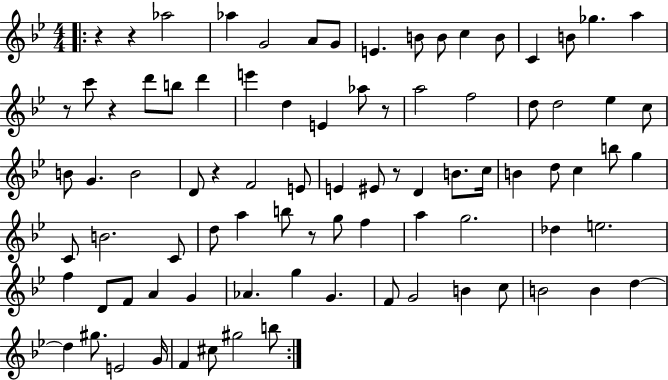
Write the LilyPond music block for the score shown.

{
  \clef treble
  \numericTimeSignature
  \time 4/4
  \key bes \major
  \repeat volta 2 { \bar ".|:" r4 r4 aes''2 | aes''4 g'2 a'8 g'8 | e'4. b'8 b'8 c''4 b'8 | c'4 b'8 ges''4. a''4 | \break r8 c'''8 r4 d'''8 b''8 d'''4 | e'''4 d''4 e'4 aes''8 r8 | a''2 f''2 | d''8 d''2 ees''4 c''8 | \break b'8 g'4. b'2 | d'8 r4 f'2 e'8 | e'4 eis'8 r8 d'4 b'8. c''16 | b'4 d''8 c''4 b''8 g''4 | \break c'8 b'2. c'8 | d''8 a''4 b''8 r8 g''8 f''4 | a''4 g''2. | des''4 e''2. | \break f''4 d'8 f'8 a'4 g'4 | aes'4. g''4 g'4. | f'8 g'2 b'4 c''8 | b'2 b'4 d''4~ | \break d''4 gis''8. e'2 g'16 | f'4 cis''8 gis''2 b''8 | }
}